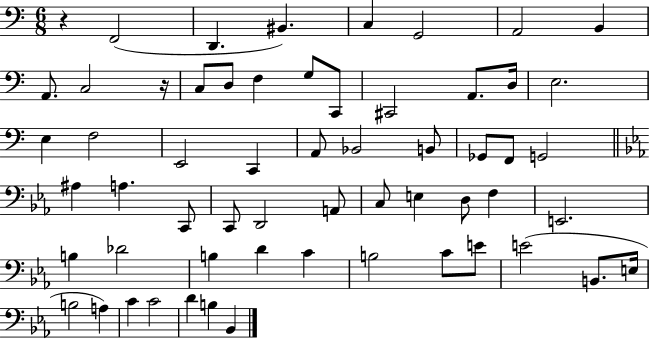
R/q F2/h D2/q. B#2/q. C3/q G2/h A2/h B2/q A2/e. C3/h R/s C3/e D3/e F3/q G3/e C2/e C#2/h A2/e. D3/s E3/h. E3/q F3/h E2/h C2/q A2/e Bb2/h B2/e Gb2/e F2/e G2/h A#3/q A3/q. C2/e C2/e D2/h A2/e C3/e E3/q D3/e F3/q E2/h. B3/q Db4/h B3/q D4/q C4/q B3/h C4/e E4/e E4/h B2/e. E3/s B3/h A3/q C4/q C4/h D4/q B3/q Bb2/q